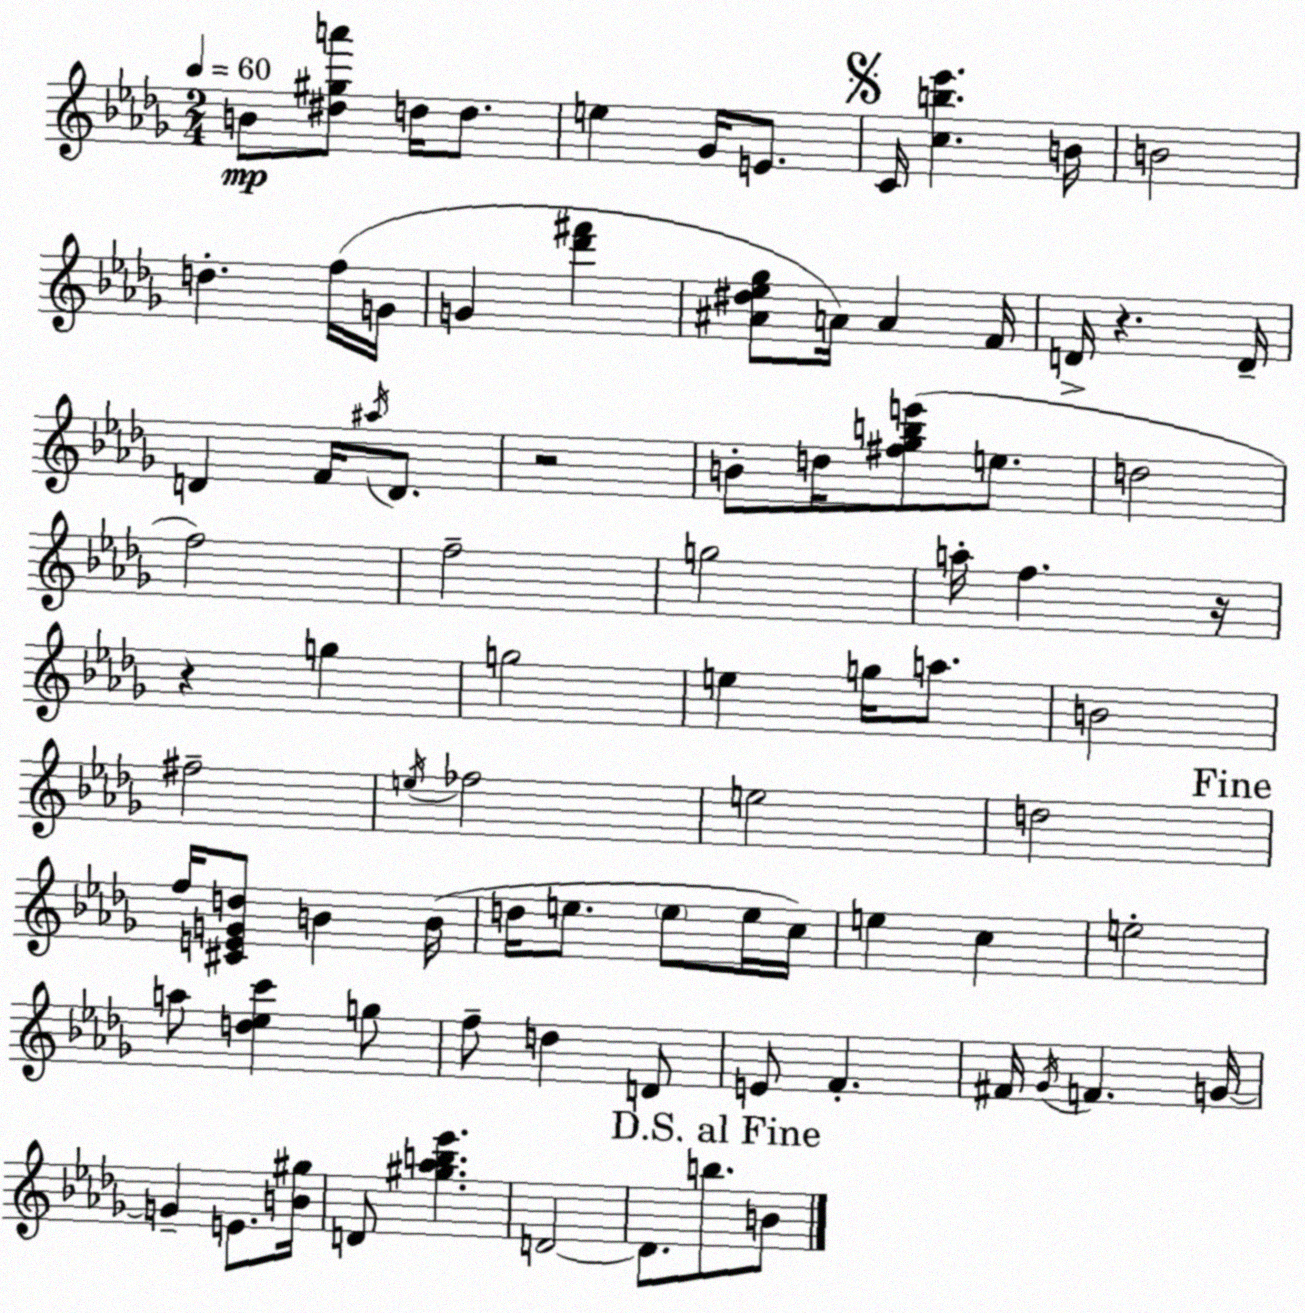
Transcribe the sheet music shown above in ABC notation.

X:1
T:
M:2/4
L:1/8
Q:1/4=60
K:Bbm
!mp!=B [^d^g=a'] =d/2 =d3/2 | =e2 G/2 =E3/2 !segno!| C/2 [c=be']3 =B/2 | =B4 |
.=d3 (f/2 =G/2 | =G2 [d'^f']2 | [^A^deg] =A/2) =A2 F/2 | !accent!=D/2 z3 !tenuto!=D/2 |
=D2 F/2 {/^a/2} =D3/2 | z4 | .=B =d/2 ([^fg=b=e'] =e3/2 | =d4 |
f4) | !tenuto!f4 | =g4 | .=a/2 f3 z/2 |
z2 =g2 | =g4 | =e2 =g/2 =a3/2 | =B4 |
!tenuto!^f4 | {/=e/2} _f4 | =e4 | =d4 "^Fine"|
f/2 [^C=E=G=d] =B2 (=B/2 | =d/2 =e3/2 =e =e/2 c/2) | =e2 c2 | .=e4 |
=a [=dec']2 =g | !tenuto!f =d2 =D | =E .F3 | ^F/2 {/G/2} =F3 =G/2- |
!tenuto!=G2 =E3/2 [=B^g]/2 | =D [^ga=be']3 | =D4- | =D3/2 =b3/2 =B "^D.S. al Fine"|]